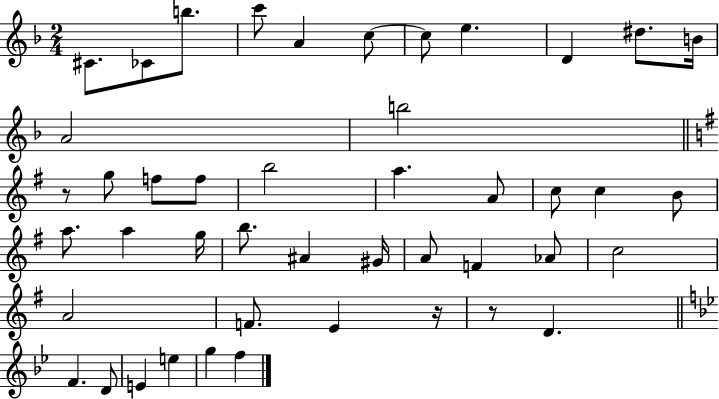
{
  \clef treble
  \numericTimeSignature
  \time 2/4
  \key f \major
  cis'8. ces'8 b''8. | c'''8 a'4 c''8~ | c''8 e''4. | d'4 dis''8. b'16 | \break a'2 | b''2 | \bar "||" \break \key g \major r8 g''8 f''8 f''8 | b''2 | a''4. a'8 | c''8 c''4 b'8 | \break a''8. a''4 g''16 | b''8. ais'4 gis'16 | a'8 f'4 aes'8 | c''2 | \break a'2 | f'8. e'4 r16 | r8 d'4. | \bar "||" \break \key bes \major f'4. d'8 | e'4 e''4 | g''4 f''4 | \bar "|."
}